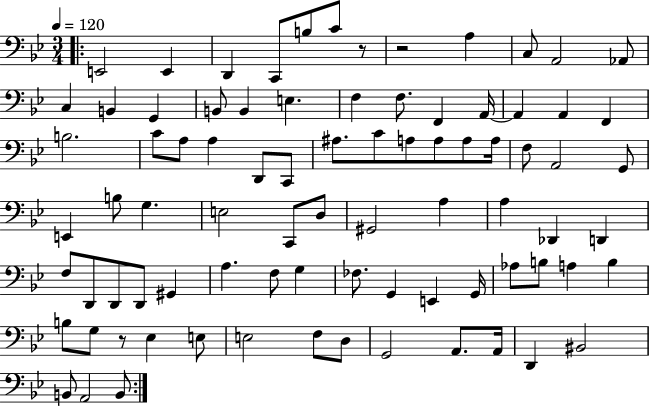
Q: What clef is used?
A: bass